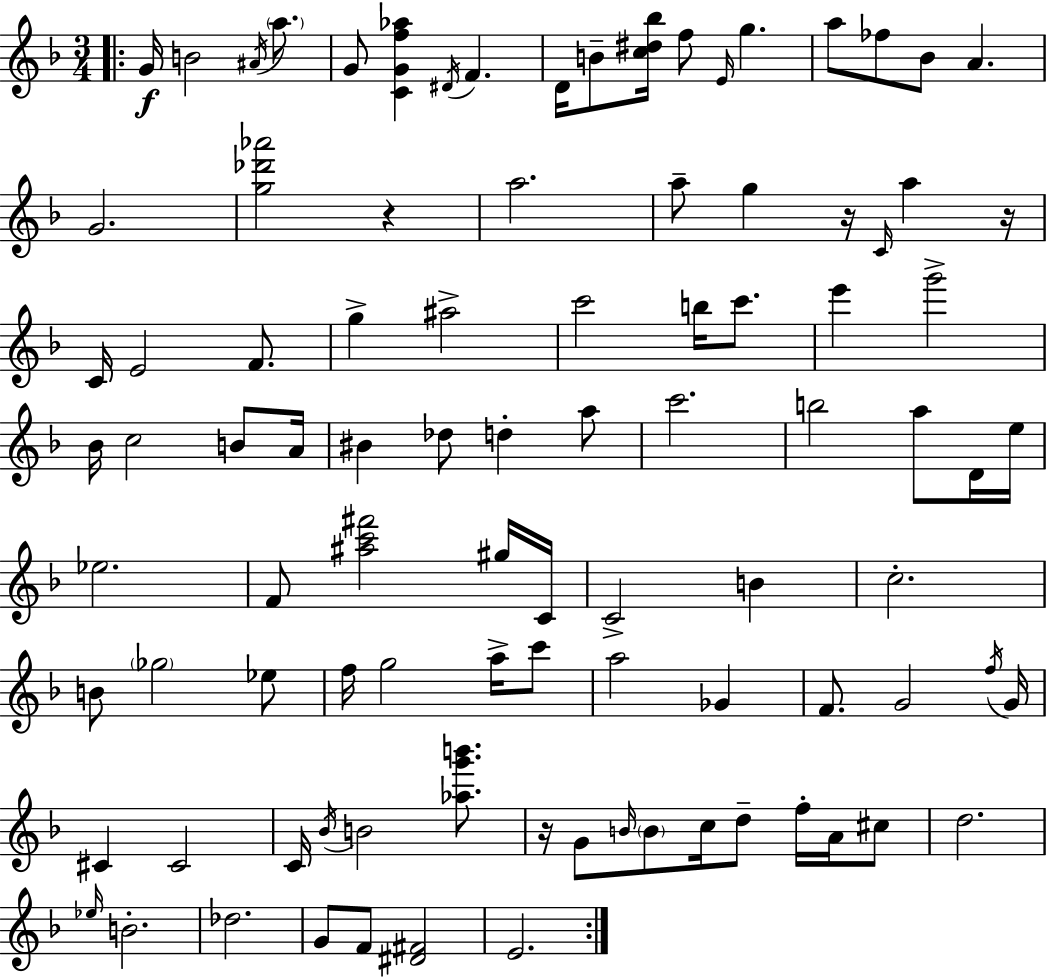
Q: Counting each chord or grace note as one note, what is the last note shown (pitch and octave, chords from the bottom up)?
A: E4